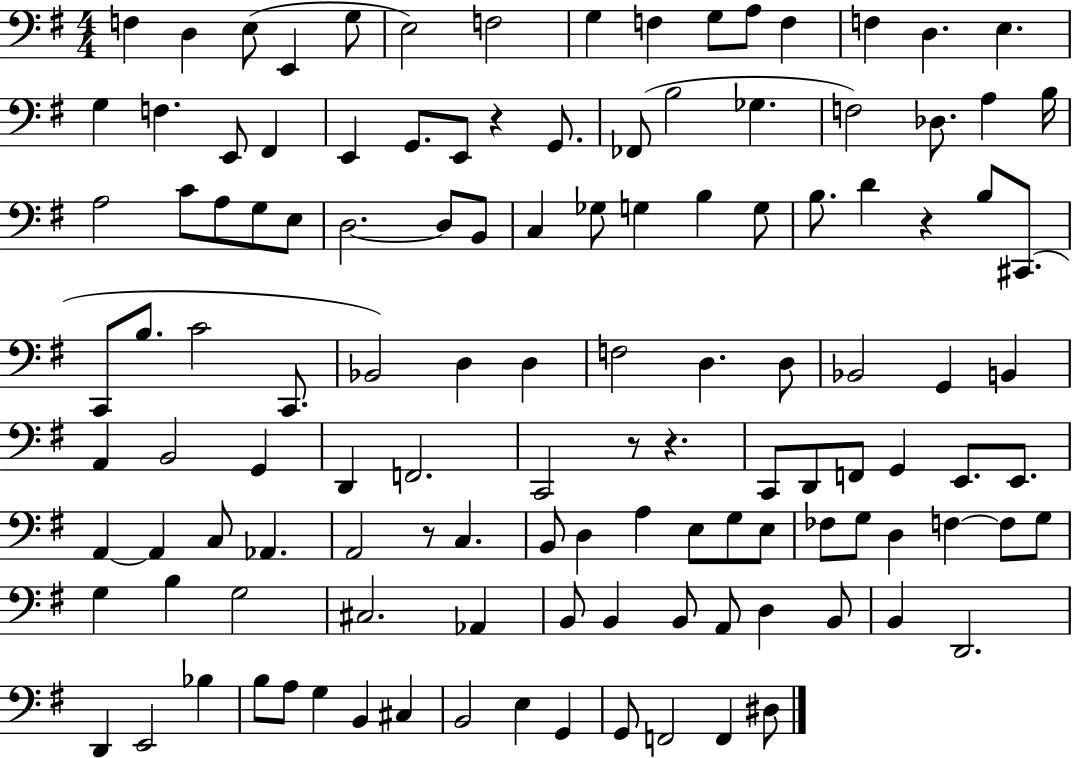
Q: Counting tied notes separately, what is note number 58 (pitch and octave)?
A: Bb2